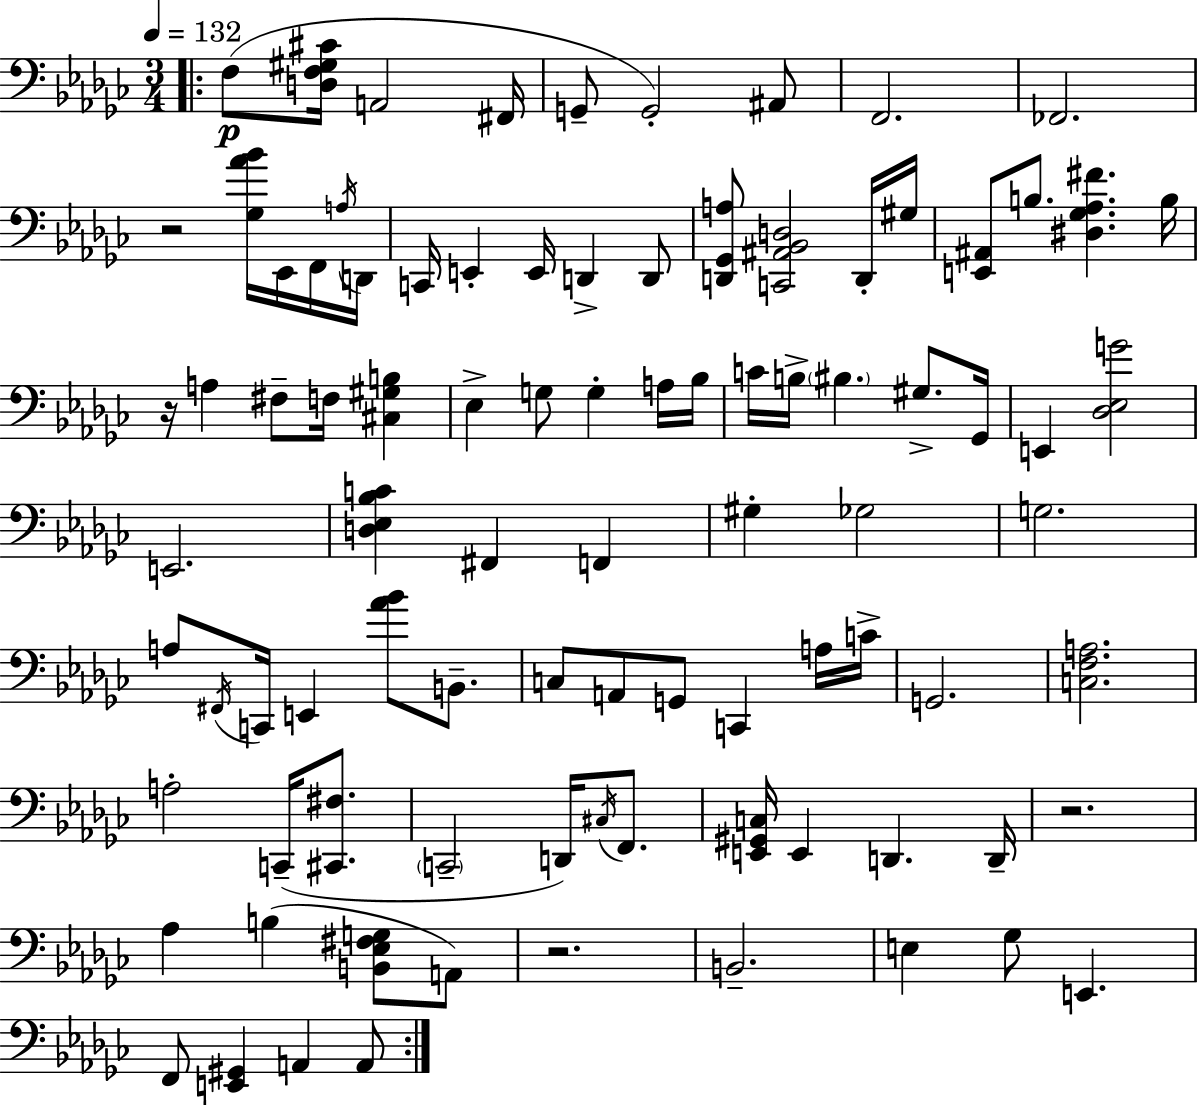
{
  \clef bass
  \numericTimeSignature
  \time 3/4
  \key ees \minor
  \tempo 4 = 132
  \repeat volta 2 { \bar ".|:" f8(\p <d f gis cis'>16 a,2 fis,16 | g,8-- g,2-.) ais,8 | f,2. | fes,2. | \break r2 <ges aes' bes'>16 ees,16 f,16 \acciaccatura { a16 } d,16 | c,16 e,4-. e,16 d,4-> d,8 | <d, ges, a>8 <c, ais, bes, d>2 d,16-. gis16 | <e, ais,>8 b8. <dis ges aes fis'>4. b16 | \break r16 a4 fis8-- f16 <cis gis b>4 | ees4-> g8 g4-. a16 bes16 | c'16 b16-> \parenthesize bis4. gis8.-> ges,16 | e,4 <des ees g'>2 | \break e,2. | <d ees bes c'>4 fis,4 f,4 | gis4-. ges2 | g2. | \break a8 \acciaccatura { fis,16 } c,16 e,4 <aes' bes'>8 b,8.-- | c8 a,8 g,8 c,4 a16 c'16-> | g,2. | <c f a>2. | \break a2-. c,16--( <cis, fis>8. | \parenthesize c,2-- d,16) \acciaccatura { cis16 } f,8. | <e, gis, c>16 e,4 d,4. d,16-- | r2. | \break aes4 b4( <b, ees fis g>8 a,8) | r2. | b,2.-- | e4 ges8 e,4. | \break f,8 <e, gis,>4 a,4 a,8 | }
}